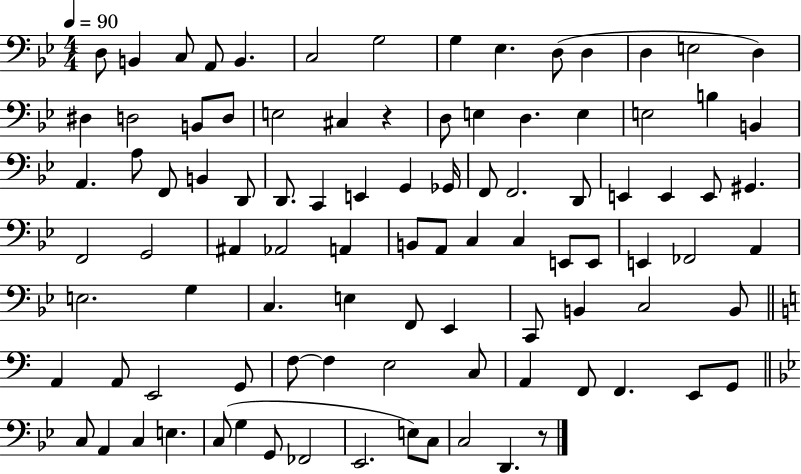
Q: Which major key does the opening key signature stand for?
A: Bb major